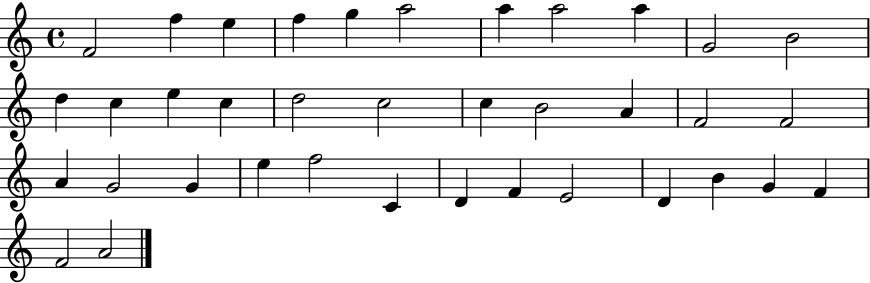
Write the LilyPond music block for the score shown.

{
  \clef treble
  \time 4/4
  \defaultTimeSignature
  \key c \major
  f'2 f''4 e''4 | f''4 g''4 a''2 | a''4 a''2 a''4 | g'2 b'2 | \break d''4 c''4 e''4 c''4 | d''2 c''2 | c''4 b'2 a'4 | f'2 f'2 | \break a'4 g'2 g'4 | e''4 f''2 c'4 | d'4 f'4 e'2 | d'4 b'4 g'4 f'4 | \break f'2 a'2 | \bar "|."
}